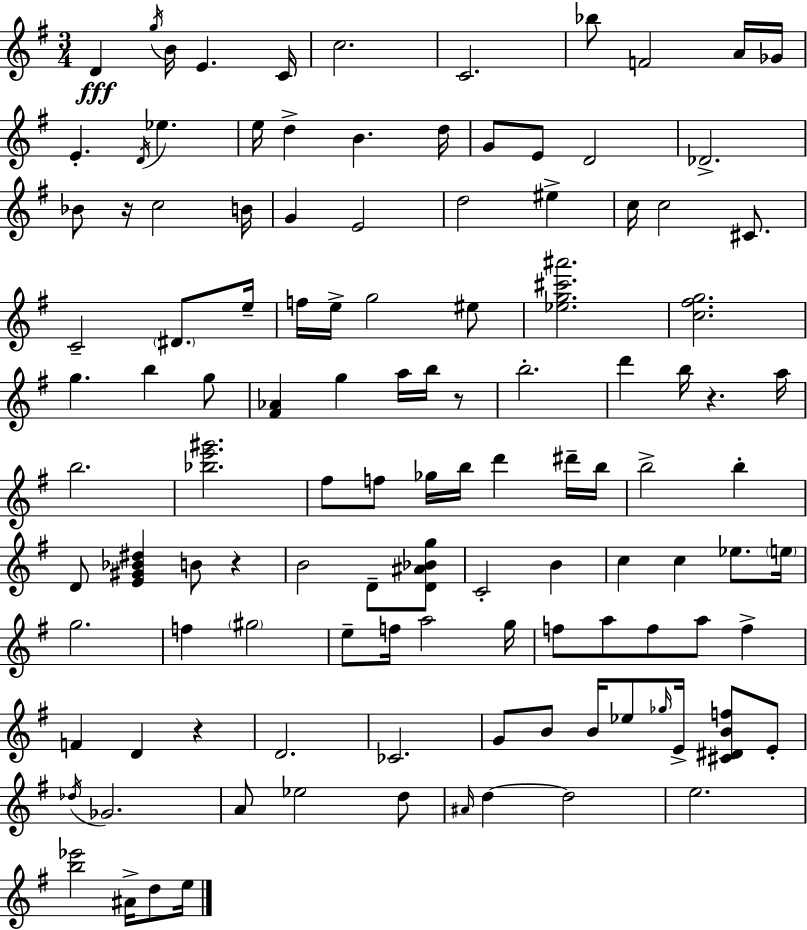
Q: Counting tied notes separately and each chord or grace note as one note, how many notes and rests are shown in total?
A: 117